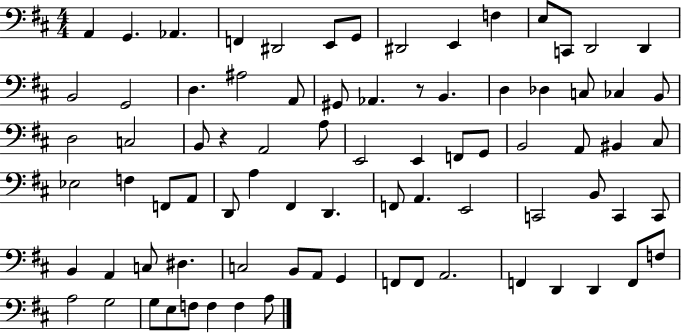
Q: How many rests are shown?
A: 2